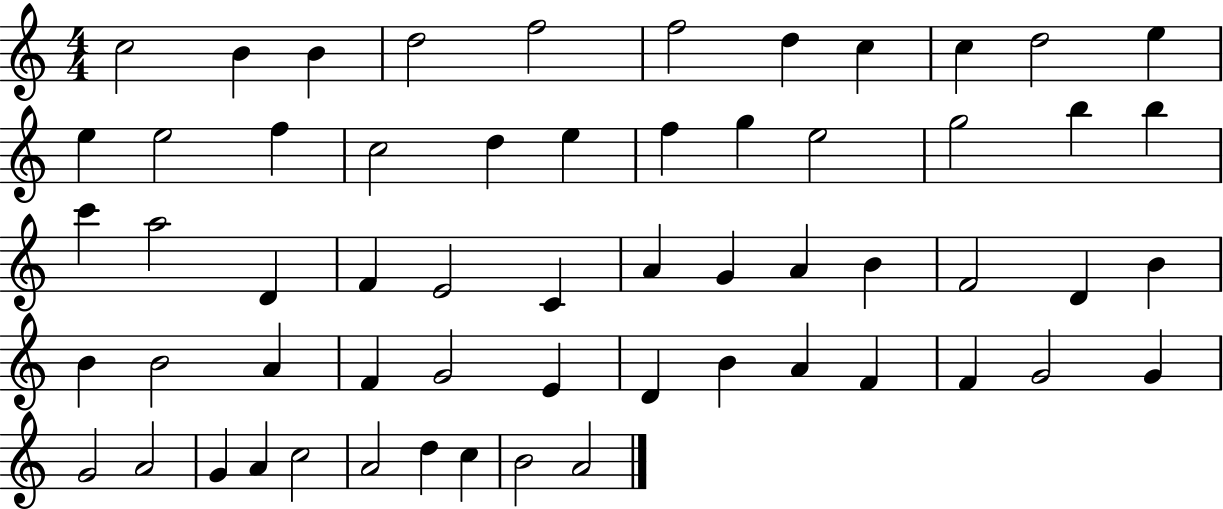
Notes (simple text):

C5/h B4/q B4/q D5/h F5/h F5/h D5/q C5/q C5/q D5/h E5/q E5/q E5/h F5/q C5/h D5/q E5/q F5/q G5/q E5/h G5/h B5/q B5/q C6/q A5/h D4/q F4/q E4/h C4/q A4/q G4/q A4/q B4/q F4/h D4/q B4/q B4/q B4/h A4/q F4/q G4/h E4/q D4/q B4/q A4/q F4/q F4/q G4/h G4/q G4/h A4/h G4/q A4/q C5/h A4/h D5/q C5/q B4/h A4/h